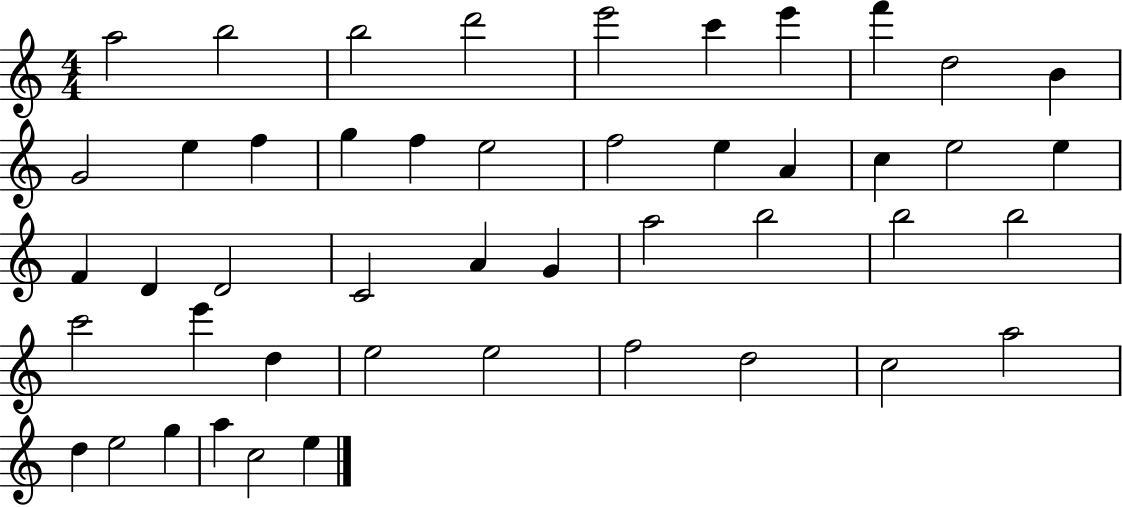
{
  \clef treble
  \numericTimeSignature
  \time 4/4
  \key c \major
  a''2 b''2 | b''2 d'''2 | e'''2 c'''4 e'''4 | f'''4 d''2 b'4 | \break g'2 e''4 f''4 | g''4 f''4 e''2 | f''2 e''4 a'4 | c''4 e''2 e''4 | \break f'4 d'4 d'2 | c'2 a'4 g'4 | a''2 b''2 | b''2 b''2 | \break c'''2 e'''4 d''4 | e''2 e''2 | f''2 d''2 | c''2 a''2 | \break d''4 e''2 g''4 | a''4 c''2 e''4 | \bar "|."
}